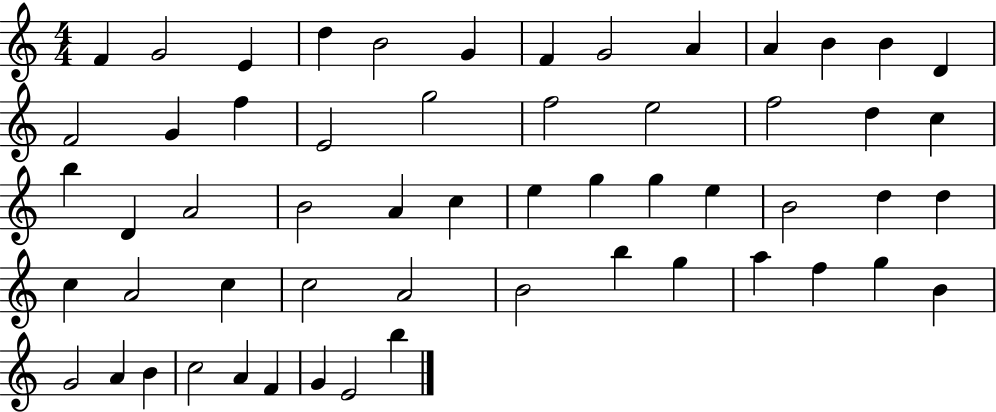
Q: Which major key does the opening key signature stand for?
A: C major